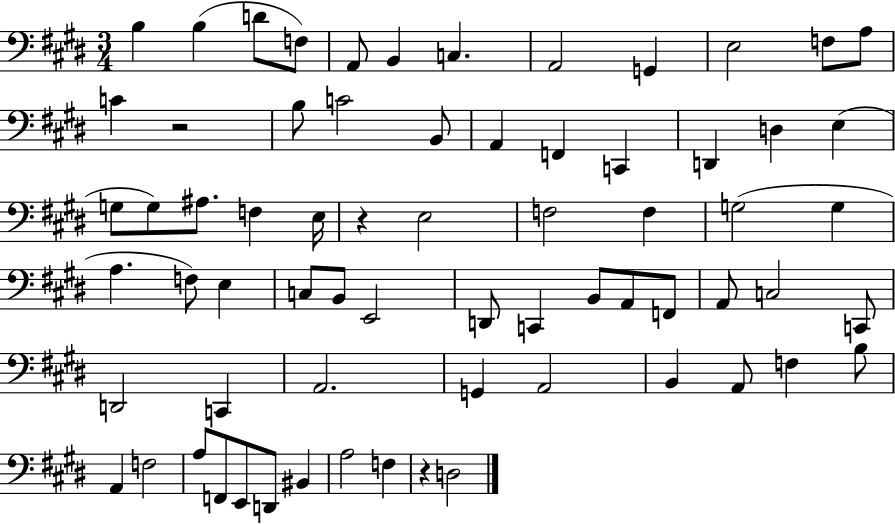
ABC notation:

X:1
T:
M:3/4
L:1/8
K:E clef=bass
B,2 (B,2 =D =F,) | A,, B,,2 =C,3 | A,,4 =G,,2 | E,4 =F, A, |
=C2 z4 | B, =C4 B,, | A,,2 =F,,2 =C,,2 | =D,,2 =D,2 (E,2 |
=G, =G,) ^A,3/2 =F,2 E,/2 | z2 E,4 | =F,4 =F,2 | (=G,4 =G,2 |
A,3 =F,) E,2 | =C, B,, E,,4 | =D,, =C,,2 B,, A,, =F,, | A,, =C,4 =C,, |
=D,,4 =C,,2 | A,,6 | =G,,2 A,,4 | B,,2 A,, =F,2 B, |
A,,2 =F,4 | A, =F,, E,, =D,, ^B,,2 | A,4 =F,2 | z2 =D,4 |]